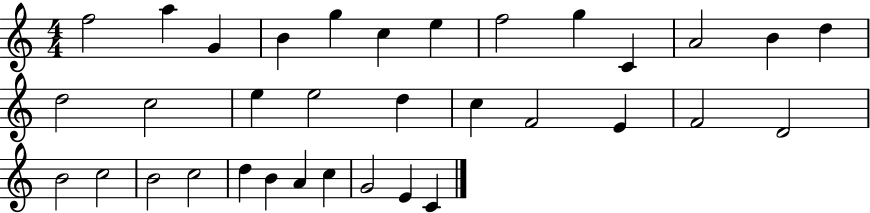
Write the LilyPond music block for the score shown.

{
  \clef treble
  \numericTimeSignature
  \time 4/4
  \key c \major
  f''2 a''4 g'4 | b'4 g''4 c''4 e''4 | f''2 g''4 c'4 | a'2 b'4 d''4 | \break d''2 c''2 | e''4 e''2 d''4 | c''4 f'2 e'4 | f'2 d'2 | \break b'2 c''2 | b'2 c''2 | d''4 b'4 a'4 c''4 | g'2 e'4 c'4 | \break \bar "|."
}